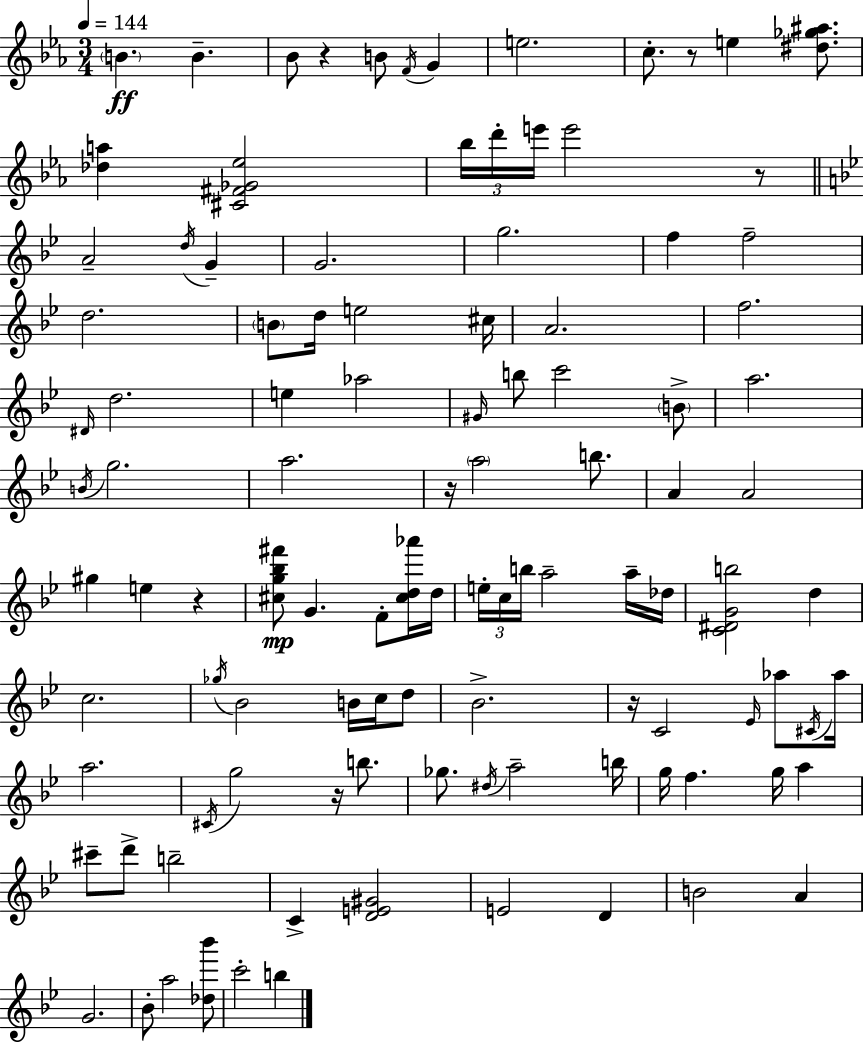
B4/q. B4/q. Bb4/e R/q B4/e {F4/s} G4/q E5/h. C5/e. R/e E5/q [D#5,Gb5,A#5]/e. [Db5,A5]/q [C#4,F#4,Gb4,Eb5]/h 3(Bb5/s D6/s E6/s) E6/h R/e A4/h {D5/s} G4/q G4/h. G5/h. F5/q F5/h D5/h. B4/e D5/s E5/h C#5/s A4/h. F5/h. {D#4/s} D5/h. E5/q Ab5/h {G#4/s} B5/e C6/h B4/e A5/h. {B4/s} G5/h. A5/h. R/s A5/h B5/e. A4/q A4/h G#5/q E5/q R/q [C#5,G5,Bb5,F#6]/e G4/q. F4/e [C#5,D5,Ab6]/s D5/s 3(E5/s C5/s B5/s) A5/h A5/s Db5/s [C4,D#4,G4,B5]/h D5/q C5/h. {Gb5/s} Bb4/h B4/s C5/s D5/e Bb4/h. R/s C4/h {Eb4/s} Ab5/e {C#4/s} Ab5/s A5/h. {C#4/s} G5/h R/s B5/e. Gb5/e. {D#5/s} A5/h B5/s G5/s F5/q. G5/s A5/q C#6/e D6/e B5/h C4/q [D4,E4,G#4]/h E4/h D4/q B4/h A4/q G4/h. Bb4/e A5/h [Db5,Bb6]/e C6/h B5/q